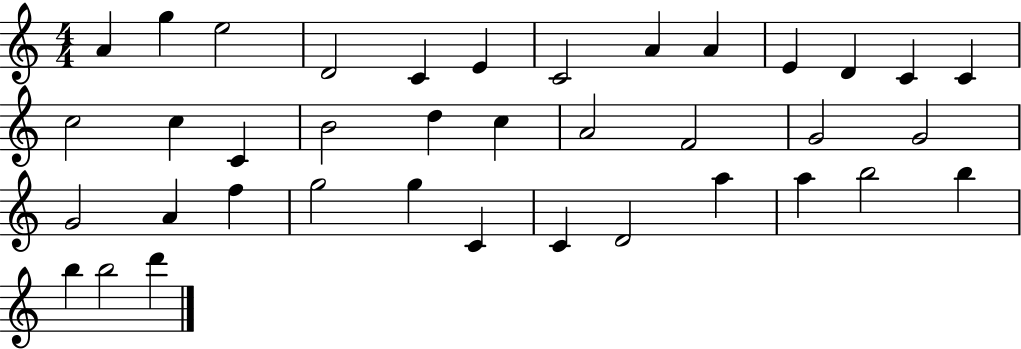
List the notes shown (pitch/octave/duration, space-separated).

A4/q G5/q E5/h D4/h C4/q E4/q C4/h A4/q A4/q E4/q D4/q C4/q C4/q C5/h C5/q C4/q B4/h D5/q C5/q A4/h F4/h G4/h G4/h G4/h A4/q F5/q G5/h G5/q C4/q C4/q D4/h A5/q A5/q B5/h B5/q B5/q B5/h D6/q